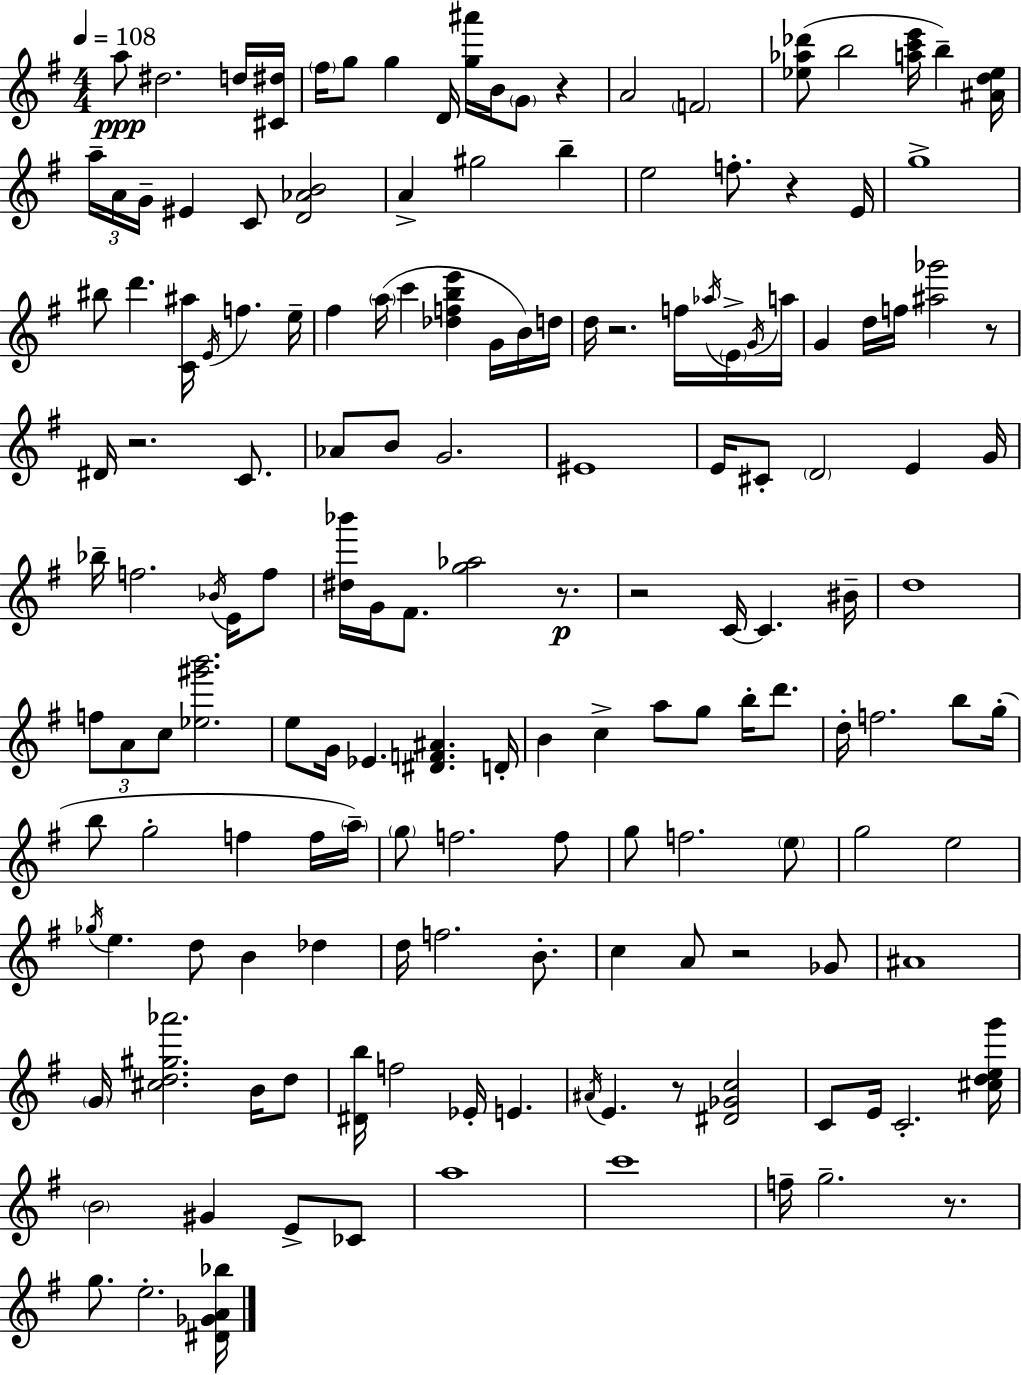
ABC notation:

X:1
T:
M:4/4
L:1/8
Q:1/4=108
K:Em
!ppp!a ^d6 =d/2 [^C^d]/2 | f/2 g g2 D/2 [g^a']/2 B/2 G z2 | A4 =F4 | ([_e_a_d'] b4 [=ac'=e']/2 !tenuto!b2) [^A=d_e]/2 |
(3!tenuto!a/2 A/2 !tenuto!G/2 ^E2 C [D_AB]4 | !accent!A2 ^g4 !tenuto!b2 | e4 .=f3/2 z2 E/2 | !accent!g8 |
^b d'3 [C^a]/2 {/E/2} =f3 !tenuto!e/2 | f2 (a/2 c'2 [_d=fbe']2 G/2 B/2) =d/2 | d/2 z6 =f/2 {/_a/2} !accent!E/2 {/G/2} =a/2 | G2 d/2 =f/2 [^a_g']4 z |
^D/2 z6 C3/2 | _A B G6 | ^E8 | E/2 .^C D4 E2 G/2 |
!tenuto!_b/2 =f6 {/_B/2} E/2 =f | [^d_b']/2 G/2 F3/2 [g_a]4 !p!z3/2 | z4 C/2- C3 !tenuto!^B/2 | d8 |
(3=f A c [_e^g'b']6 | e G/2 _E3 [^D=F^A]3 .=D/2 | B2 !accent!c2 a g .b/2 d'3/2 | .d/2 =f6 b (.g/2 |
b .g4 =f2 =f/2 !tenuto!a/2) | g =f6 =f | g =f6 e | g4 e4 |
{/_g/2} e3 d B2 _d2 | d/2 =f6 .B3/2 | c2 A z4 _G | ^A8 |
G/2 [^cd^g_a']6 B/2 d | [^Db]/2 =f4 ._E/2 =E3 | {/^A/2} E3 z [^D_Gc]4 | C E/2 .C6 [^cdeg']/2 |
B4 ^G2 !accent!E _C | a8 | c'8 | !tenuto!=f/2 !tenuto!g6 z3/2 |
g3/2 .e6 [^D_GA_b]/2 |]